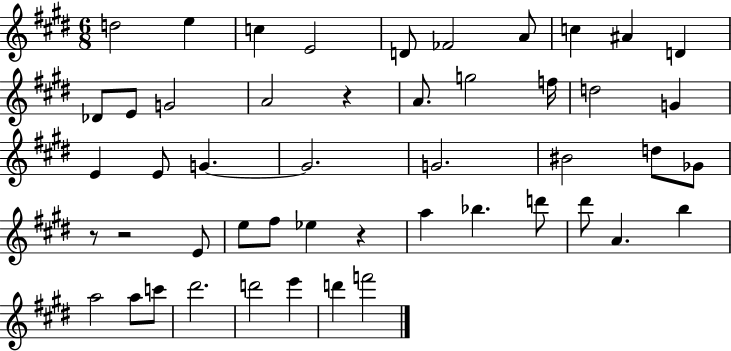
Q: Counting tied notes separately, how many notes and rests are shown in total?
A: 49